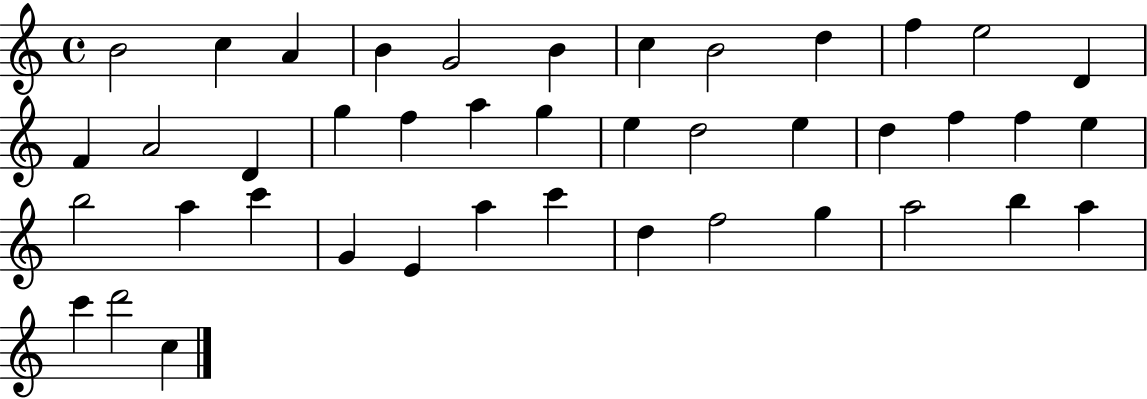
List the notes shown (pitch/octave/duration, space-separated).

B4/h C5/q A4/q B4/q G4/h B4/q C5/q B4/h D5/q F5/q E5/h D4/q F4/q A4/h D4/q G5/q F5/q A5/q G5/q E5/q D5/h E5/q D5/q F5/q F5/q E5/q B5/h A5/q C6/q G4/q E4/q A5/q C6/q D5/q F5/h G5/q A5/h B5/q A5/q C6/q D6/h C5/q